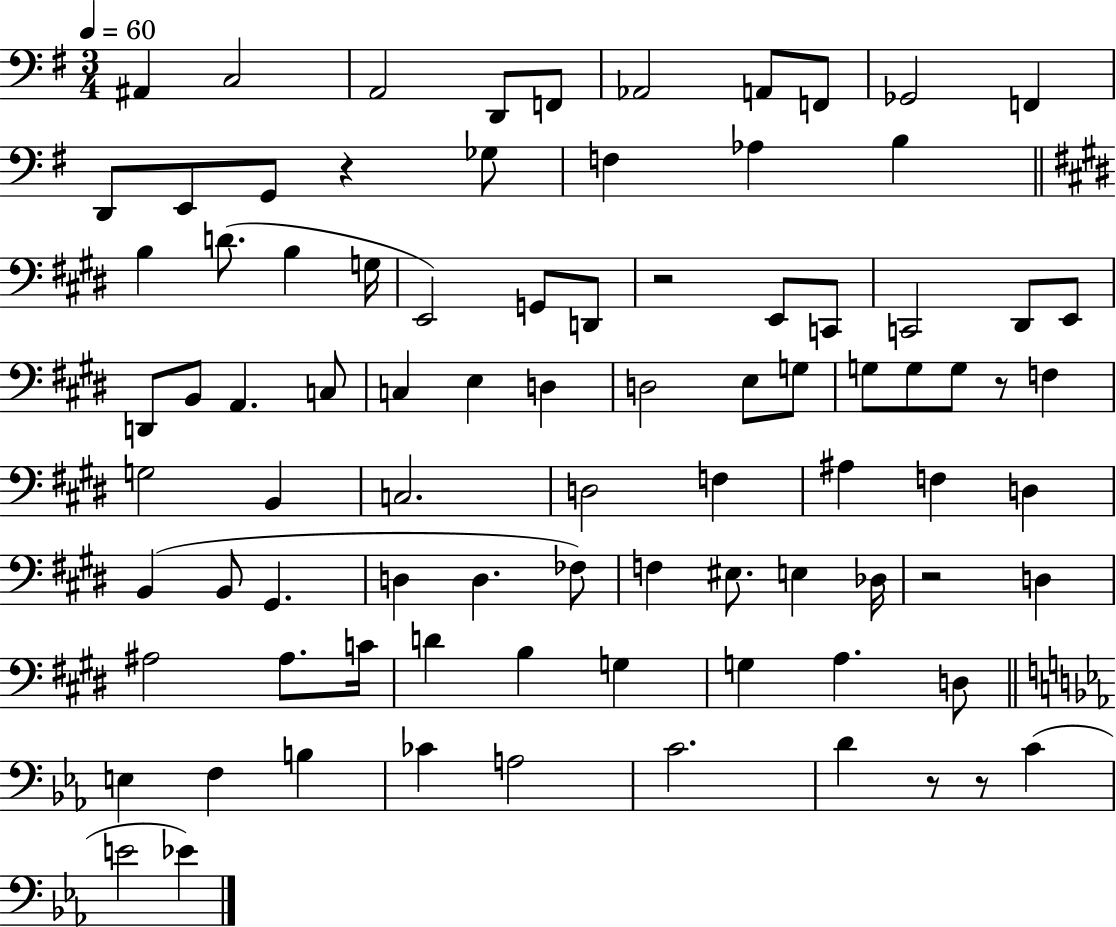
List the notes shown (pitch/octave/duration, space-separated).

A#2/q C3/h A2/h D2/e F2/e Ab2/h A2/e F2/e Gb2/h F2/q D2/e E2/e G2/e R/q Gb3/e F3/q Ab3/q B3/q B3/q D4/e. B3/q G3/s E2/h G2/e D2/e R/h E2/e C2/e C2/h D#2/e E2/e D2/e B2/e A2/q. C3/e C3/q E3/q D3/q D3/h E3/e G3/e G3/e G3/e G3/e R/e F3/q G3/h B2/q C3/h. D3/h F3/q A#3/q F3/q D3/q B2/q B2/e G#2/q. D3/q D3/q. Fb3/e F3/q E#3/e. E3/q Db3/s R/h D3/q A#3/h A#3/e. C4/s D4/q B3/q G3/q G3/q A3/q. D3/e E3/q F3/q B3/q Cb4/q A3/h C4/h. D4/q R/e R/e C4/q E4/h Eb4/q